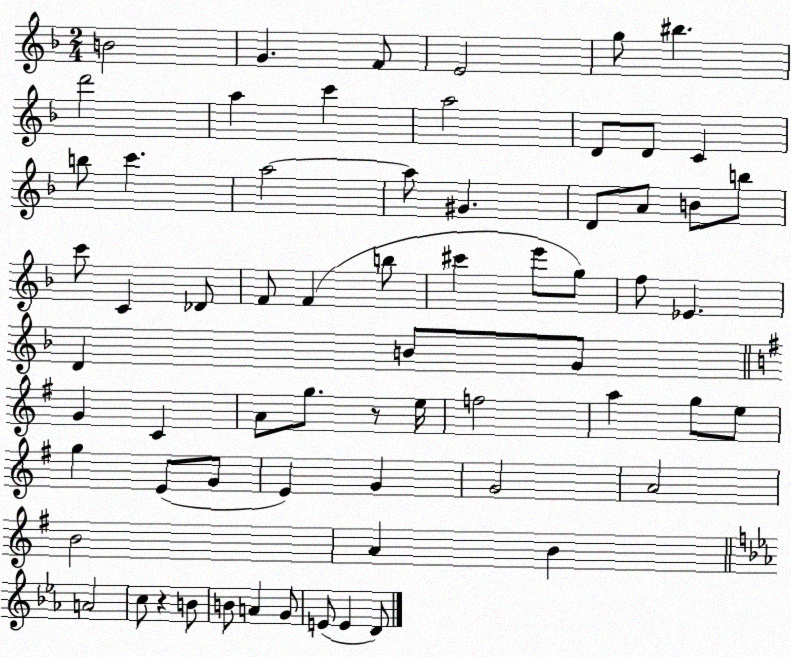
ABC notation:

X:1
T:
M:2/4
L:1/8
K:F
=B4 | G3 F | E4 | g ^b3 |
d'4 | a2 c'2 | a4 | D D C2 |
=b c'3 | a4- | a ^G3 | D A =B =b |
c' C2 _D | F (F2 =b | ^c'2 e' g) | f _E3 |
D2 =B G ||
K:G
G2 C2 | A g3/2 z e/2 | =f4 | a2 g e |
g2 (E G | E2) G2 | G4 | A4 |
B4 | A2 B2 ||
K:Cm
=A4 | c z2 =B | =B =A2 G | (=E =E2 D) |]